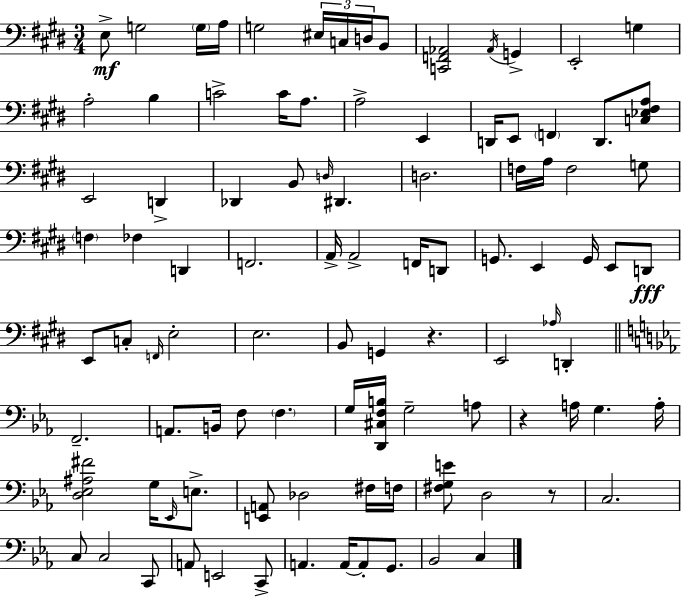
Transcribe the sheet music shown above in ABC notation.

X:1
T:
M:3/4
L:1/8
K:E clef=bass
!mf!!accent!E, =G,4 =G,/2 A,/2 | =G,4 (3^E,/2 =C,/2 =D,/2 B,, | [=C,,=F,,_A,,]4 {/_A,,/2} !accent!=G,,2 | .E,,4 =G,2 |
.A,4 B,2 | !accent!=C4 =C/2 A,3/2 | !accent!A,4 E,,2 | =D,,/2 E,, =F,,2 =D,,3/2 [=C,_E,^F,A,] |
E,,4 !accent!=D,,2 | _D,,2 B,, {=D,/2} ^D,,3 | =D,6 | =F,/2 A,/2 =F,4 =G, |
=F,2 _F,2 =D,,2 | =F,,6 | !accent!A,,/2 !accent!A,,4 =F,,/2 =D,, | =G,,3/2 E,,2 =G,,/2 E,, !fff!=D,, |
E,, .=C, {=F,,/2} .E,4 | E,6 | B,, =G,,2 z3 | E,,4 {_A,/2} .=D,,2 ||
K:Eb clef=bass
!tenuto!F,,6 | =A,,3/2 =B,,/2 F, F,3 | G,/2 [D,,^C,F,=B,]/2 !tenuto!G,4 =A, | z2 =A,/2 G,3 .=A,/2 |
[D,E,^A,^F]4 G,/2 {E,,/2} !accent!=E,3/2 | [=E,,=A,,] _D,4 ^F,/2 =F,/2 | [^F,G,=E] D,4 z | C,6 |
C, C,4 C,, | =A,, =E,,4 !accent!C,, | =A,,3 =A,,/2- .=A,, G,,3/2 | B,,4 C,2 |]